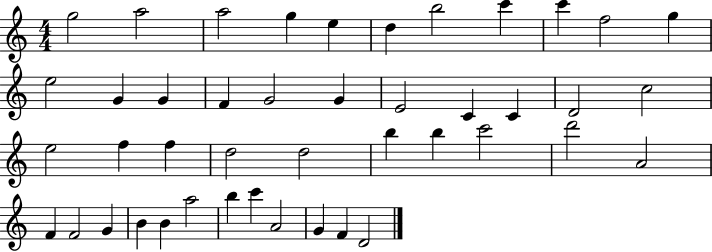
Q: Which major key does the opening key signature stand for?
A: C major